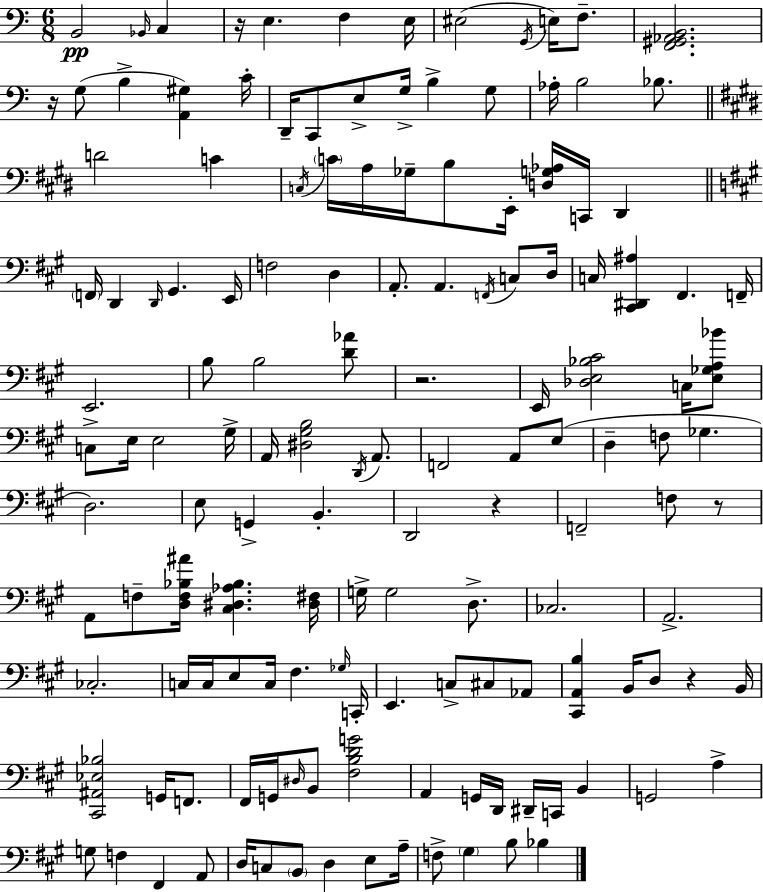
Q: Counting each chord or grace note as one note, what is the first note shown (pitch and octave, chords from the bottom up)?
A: B2